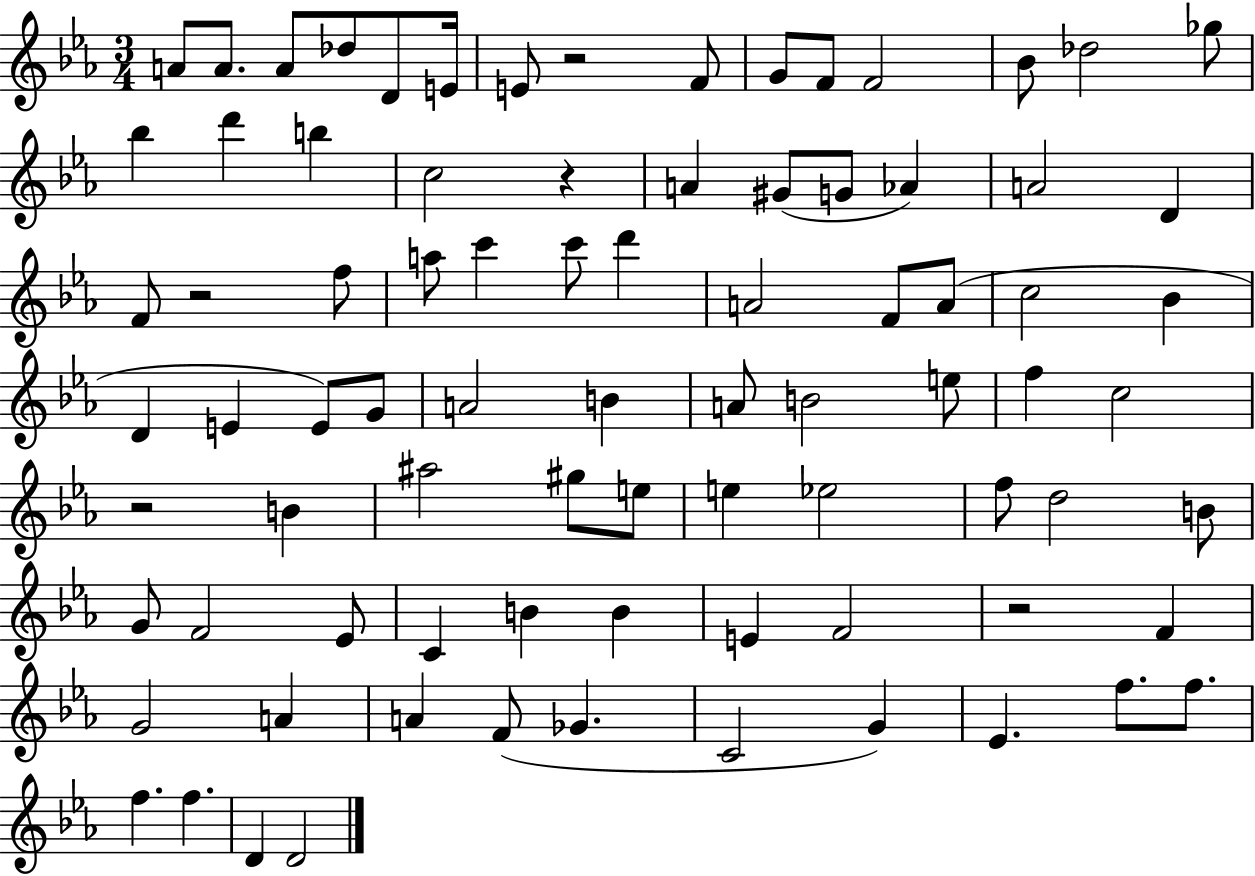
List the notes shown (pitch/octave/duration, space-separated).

A4/e A4/e. A4/e Db5/e D4/e E4/s E4/e R/h F4/e G4/e F4/e F4/h Bb4/e Db5/h Gb5/e Bb5/q D6/q B5/q C5/h R/q A4/q G#4/e G4/e Ab4/q A4/h D4/q F4/e R/h F5/e A5/e C6/q C6/e D6/q A4/h F4/e A4/e C5/h Bb4/q D4/q E4/q E4/e G4/e A4/h B4/q A4/e B4/h E5/e F5/q C5/h R/h B4/q A#5/h G#5/e E5/e E5/q Eb5/h F5/e D5/h B4/e G4/e F4/h Eb4/e C4/q B4/q B4/q E4/q F4/h R/h F4/q G4/h A4/q A4/q F4/e Gb4/q. C4/h G4/q Eb4/q. F5/e. F5/e. F5/q. F5/q. D4/q D4/h